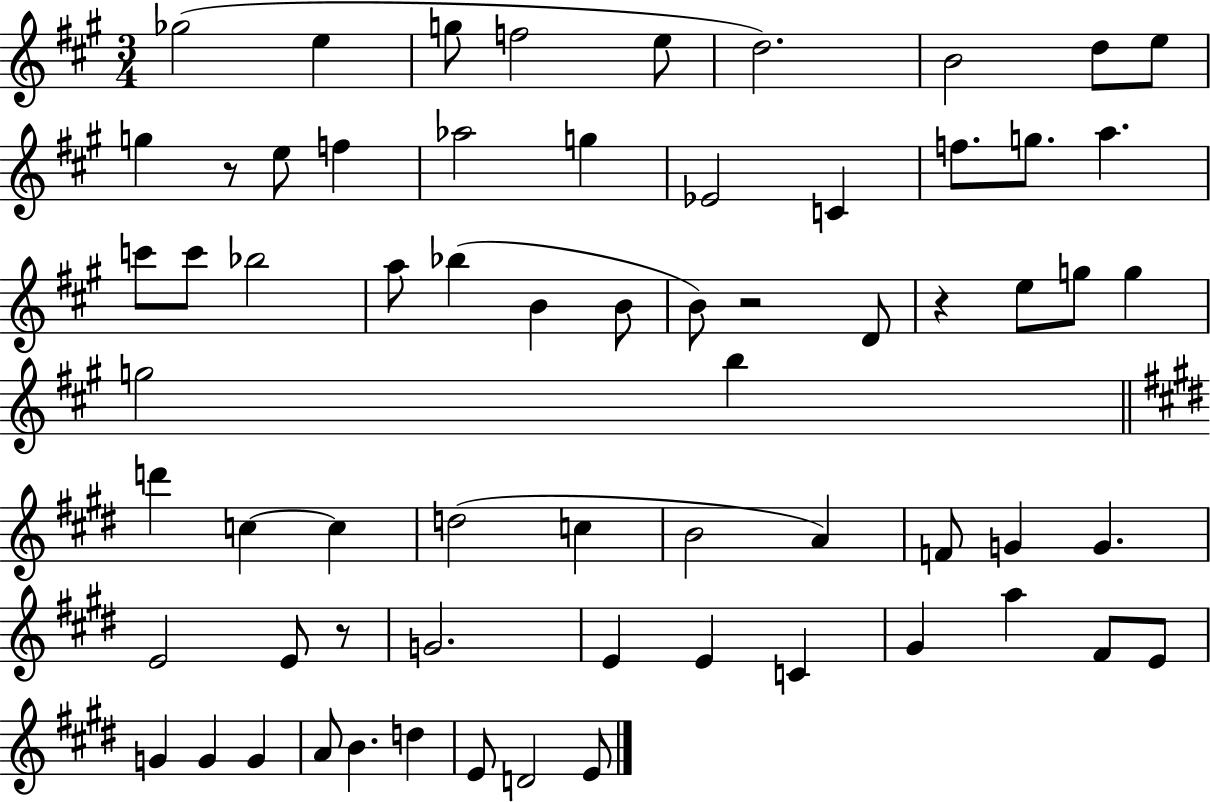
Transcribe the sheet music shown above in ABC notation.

X:1
T:
M:3/4
L:1/8
K:A
(_g4 e2 | =g =f4 e | d6) | B4 d e |
=g2 z e =f2 | _a4 =g2 | _E4 =C2 | =f3/2 =g3/2 a3 |
=c' =c' _b4 | a (_b2 =B2 =B | B) z4 D | z2 e =g =g2 |
=g4 b2 ||
K:E
=d'2 =c2- =c2 | (=d4 =c2 | B4 A2) | =F =G2 =G3 |
E4 E z | =G6 | E2 E2 =C2 | G2 a2 F E |
=G2 =G2 =G2 | A B3 =d2 | E =D4 E |]